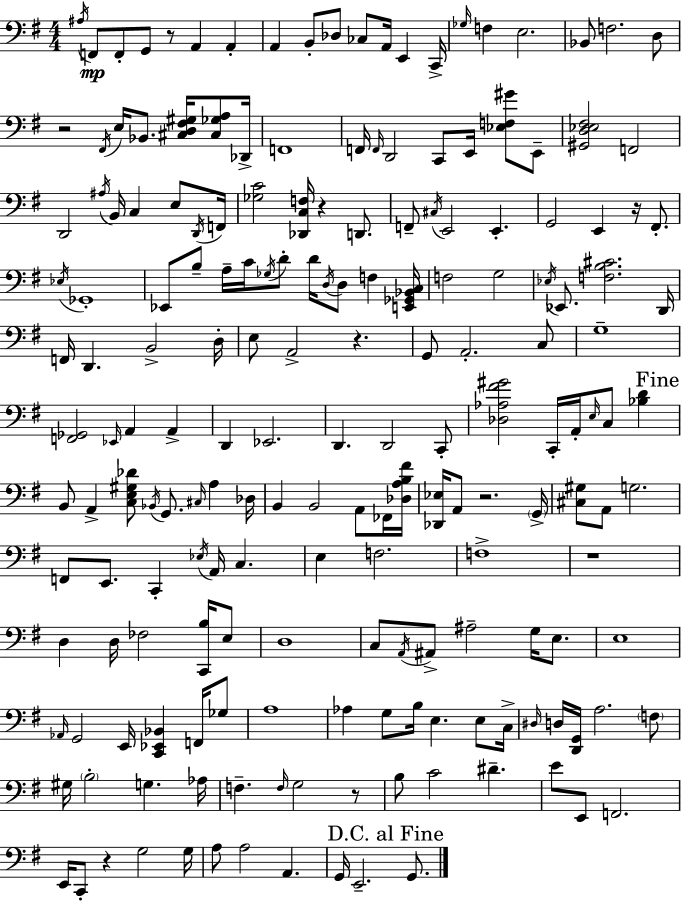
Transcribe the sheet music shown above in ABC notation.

X:1
T:
M:4/4
L:1/8
K:G clef=bass
{/^A,/2} !mp!=F,, .=F,, G,, z =A,,2 .=A,,2 | A,,2 .B,, _D, _C, A,,/2 E,,2 !accent!=C,,/2 | {_G,/2} =F,2 E,6 | _B,, =F,6 D, |
z4 {/F,,/2} E,/2 _B,,3/2 [^C,D,F,^G,]/2 [^C,_G,A,] !accent!_D,,/2 | =F,,8 | =F,,/2 {=F,,/2} D,,4 C,, E,,/2 [_E,=F,^G] !tenuto!=E,, | [^G,,D,_E,F,]4 =F,,4 |
D,,4 {/^A,/2} B,,/2 C,2 E, {/D,,/2} =F,,/2 | [_G,C]4 [_D,,C,=F,]/2 z2 =D,,3/2 | !tenuto!=F,, {/^C,/2} E,,4 .E,,3 | G,,4 E,,2 z/2 .F,,3/2 |
{/_E,/2} ._G,,8 | _E,, !tenuto!B, !tenuto!A,/2 C/2 {/_G,/2} .D D/2 {/D,/2} D, =F,2 [=E,,_G,,_B,,C,]/2 | =F,4 G,4 | {/_E,/2} _E,,3/2 [=F,B,^C]6 D,,/2 |
=F,,/2 D,,3 !accent!B,,4 .D,/2 | E, !accent!A,,4 z3 | G,, .A,,6 C, | !tenuto!G,8 |
[=F,,_G,,]4 {_E,,/2} A,,2 !accent!A,,2 | D,,2 _E,,6 | D,,3 D,,4 .C,, | [_D,_A,F^G]4 .C,,/2 .=A,,/2 {E,/2} C, [_B,=D]2 "^Fine"|
B,, !accent!A,,2 [C,E,^G,_D] {/_B,,/2} =G,,3/2 {^C,/2} A,2 _D,/2 | B,,2 B,,4 A,, _F,,/2 [_D,A,B,^F]/2 | [_D,,_E,]/2 A,, z6 !accent!G,,/2 | [^C,^G,] A,, =G,6 |
=F,, E,,3/2 .C,,2 {/_E,/2} A,,/2 C,3 | E,2 =F,6 | !accent!=F,8 | z8 |
D,2 D,/2 _F,4 [C,,B,]/2 E, | D,8 | C, {/A,,/2} !accent!^A,, !tenuto!^A,4 G,/2 E,3/2 | E,8 |
{_A,,/2} G,,4 E,,/2 [C,,_E,,_B,,]2 =F,,/2 _G, | A,8 | _A,2 G, B,/2 E,3 E, !accent!C,/2 | {^D,/2} =D,/2 [=D,,G,,]/2 A,6 =F, |
^G,/2 .B,4 =G,3 _A,/2 | !tenuto!=F,3 {=F,/2} G,4 z | B, C4 !tenuto!^D3 | E E,, =F,,6 |
E,,/2 .C,, z2 G,4 G,/2 | A, A,4 A,,3 | G,,/2 !tenuto!E,,6 G,,3/2 "^D.C. al Fine"|]